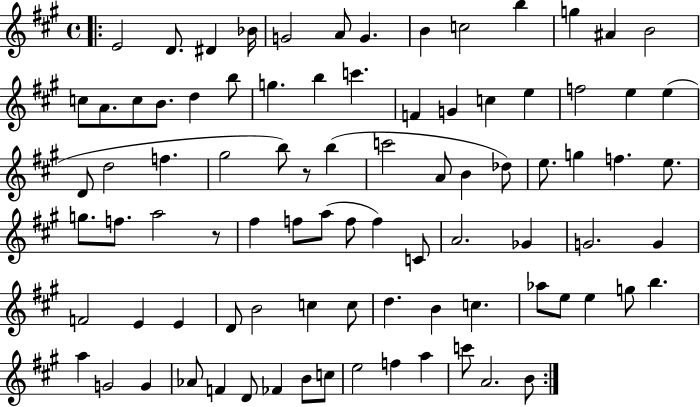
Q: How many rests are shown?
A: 2